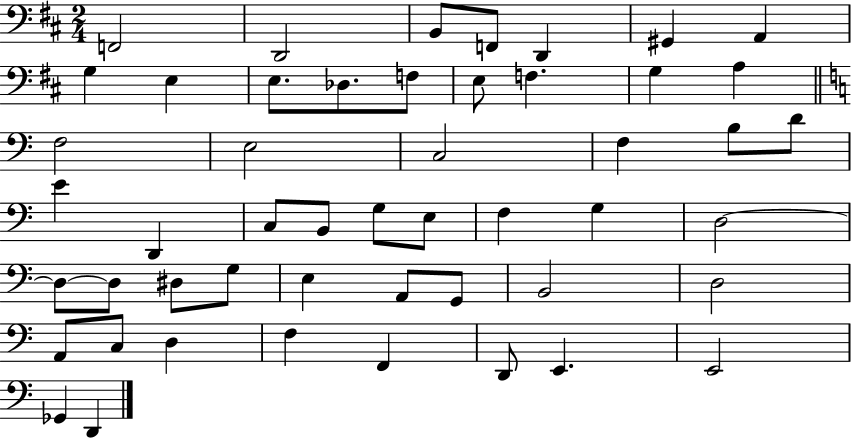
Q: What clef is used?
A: bass